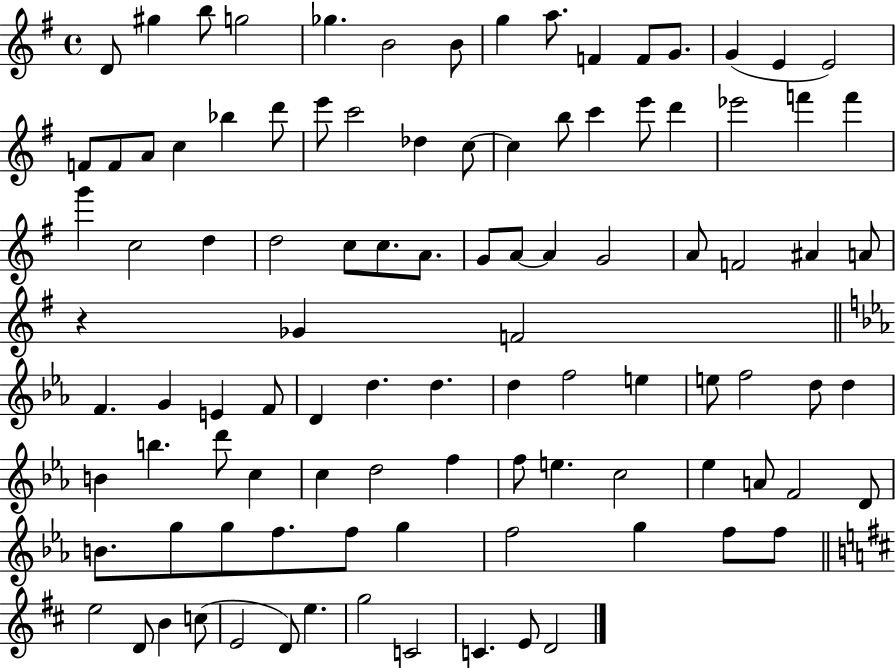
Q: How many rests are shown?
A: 1